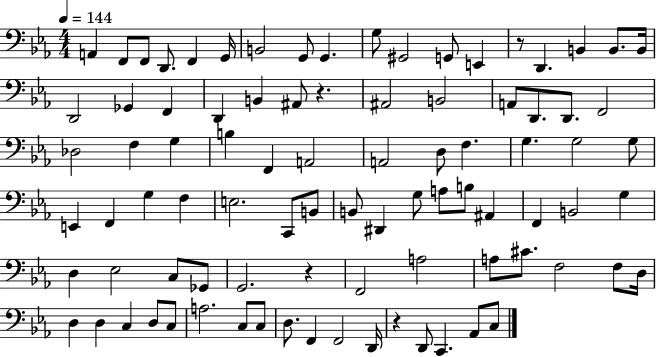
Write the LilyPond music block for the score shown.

{
  \clef bass
  \numericTimeSignature
  \time 4/4
  \key ees \major
  \tempo 4 = 144
  a,4 f,8 f,8 d,8. f,4 g,16 | b,2 g,8 g,4. | g8 gis,2 g,8 e,4 | r8 d,4. b,4 b,8. b,16 | \break d,2 ges,4 f,4 | d,4 b,4 ais,8 r4. | ais,2 b,2 | a,8 d,8. d,8. f,2 | \break des2 f4 g4 | b4 f,4 a,2 | a,2 d8 f4. | g4. g2 g8 | \break e,4 f,4 g4 f4 | e2. c,8 b,8 | b,8 dis,4 g8 a8 b8 ais,4 | f,4 b,2 g4 | \break d4 ees2 c8 ges,8 | g,2. r4 | f,2 a2 | a8 cis'8. f2 f8 d16 | \break d4 d4 c4 d8 c8 | a2. c8 c8 | d8. f,4 f,2 d,16 | r4 d,8 c,4. aes,8 c8 | \break \bar "|."
}